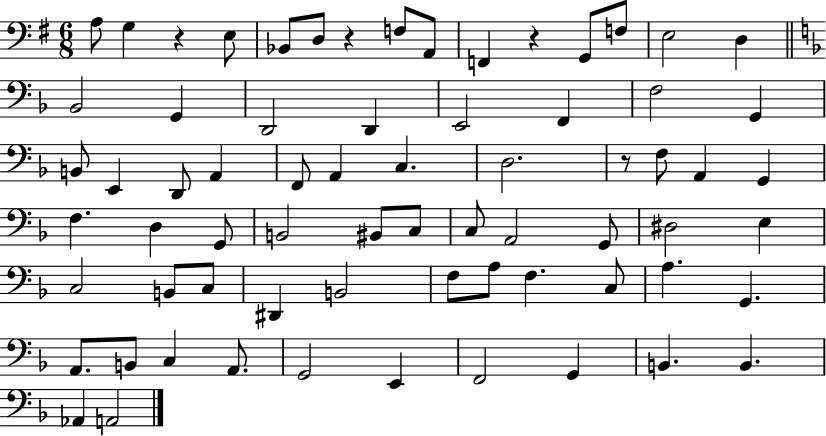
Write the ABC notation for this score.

X:1
T:
M:6/8
L:1/8
K:G clef=bass
A, G,2 z2 E, | _B,, D, z2 =F, A,, | =F,,2 z2 G,, =F, | E,4 D,2 ||
K:F clef=bass
B,,4 G,,2 | D,,4 D,,2 | E,,4 F,,2 | F,4 G,,2 |
=B,, E,,2 D,, A,,2 | F,, A,,2 C,3 | D,6 | z F, A,,2 G,,2 |
F,3 D,2 G,, | =B,,4 ^B,, C, | C, A,,4 G,, | ^D,4 E,2 |
C,4 =B,, C, | ^D,,2 =B,,4 | F, A, F,3 C, | A,3 G,,3 |
A,,3/2 =B,, C,2 A,,3/2 | G,,4 E,,2 | F,,4 G,,2 | =B,,3 =B,,3 |
_A,,2 =A,,4 |]